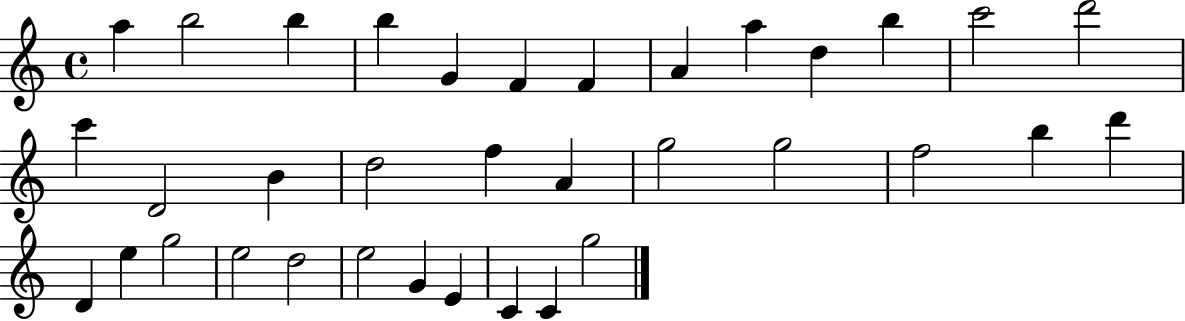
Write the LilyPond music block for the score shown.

{
  \clef treble
  \time 4/4
  \defaultTimeSignature
  \key c \major
  a''4 b''2 b''4 | b''4 g'4 f'4 f'4 | a'4 a''4 d''4 b''4 | c'''2 d'''2 | \break c'''4 d'2 b'4 | d''2 f''4 a'4 | g''2 g''2 | f''2 b''4 d'''4 | \break d'4 e''4 g''2 | e''2 d''2 | e''2 g'4 e'4 | c'4 c'4 g''2 | \break \bar "|."
}